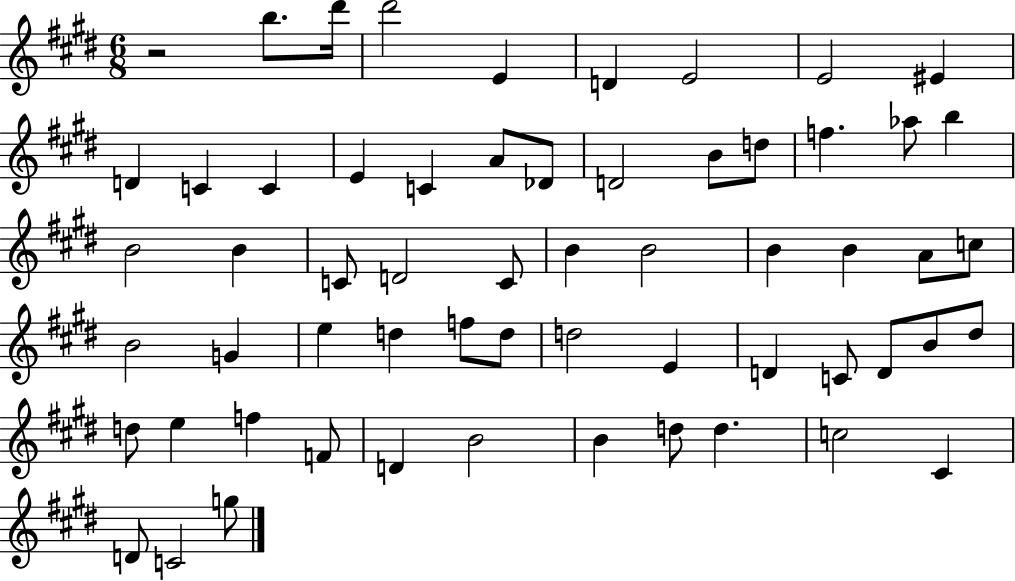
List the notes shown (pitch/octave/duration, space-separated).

R/h B5/e. D#6/s D#6/h E4/q D4/q E4/h E4/h E#4/q D4/q C4/q C4/q E4/q C4/q A4/e Db4/e D4/h B4/e D5/e F5/q. Ab5/e B5/q B4/h B4/q C4/e D4/h C4/e B4/q B4/h B4/q B4/q A4/e C5/e B4/h G4/q E5/q D5/q F5/e D5/e D5/h E4/q D4/q C4/e D4/e B4/e D#5/e D5/e E5/q F5/q F4/e D4/q B4/h B4/q D5/e D5/q. C5/h C#4/q D4/e C4/h G5/e